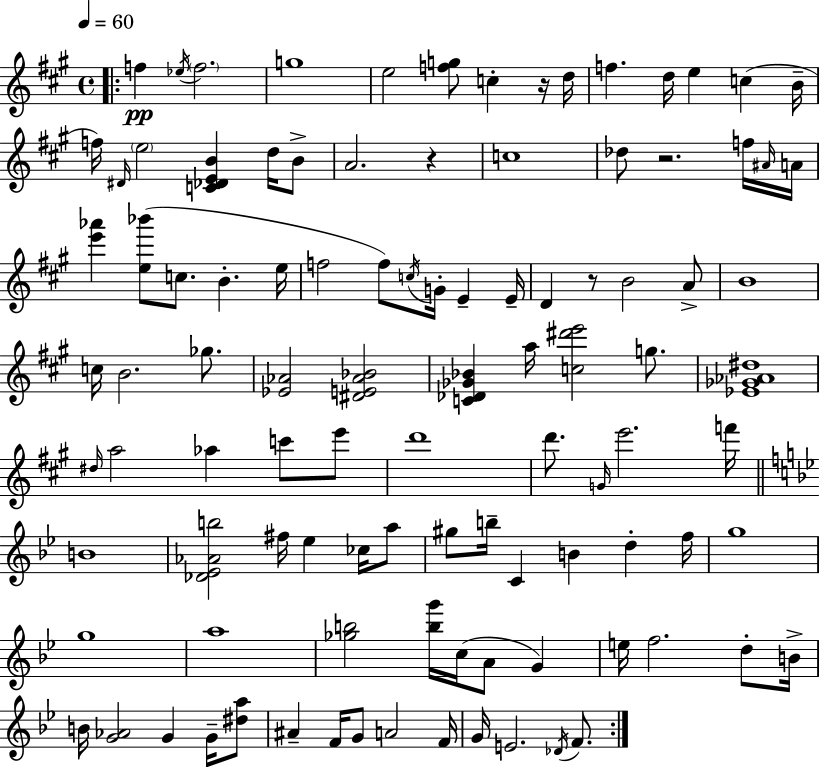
{
  \clef treble
  \time 4/4
  \defaultTimeSignature
  \key a \major
  \tempo 4 = 60
  \repeat volta 2 { \bar ".|:" f''4\pp \acciaccatura { ees''16 } \parenthesize f''2. | g''1 | e''2 <f'' g''>8 c''4-. r16 d''16 | f''4. d''16 e''4 c''4( b'16-- | \break f''16) \grace { dis'16 } \parenthesize e''2 <c' des' e' b'>4 d''16 b'8-> | a'2. r4 | c''1 | des''8 r2. f''16 \grace { ais'16 } a'16 | \break <e''' aes'''>4 <e'' bes'''>8( c''8. b'4.-. e''16 | f''2 f''8) \acciaccatura { c''16 } g'16-. e'4-- e'16-- | d'4 r8 b'2 a'8-> | b'1 | \break c''16 b'2. ges''8. | <ees' aes'>2 <dis' e' aes' bes'>2 | <c' des' ges' bes'>4 a''16 <c'' dis''' e'''>2 g''8. | <ees' ges' aes' dis''>1 | \break \grace { dis''16 } a''2 aes''4 c'''8 e'''8 | d'''1 | d'''8. \grace { g'16 } e'''2. f'''16 | \bar "||" \break \key bes \major b'1 | <des' ees' aes' b''>2 fis''16 ees''4 ces''16 a''8 | gis''8 b''16-- c'4 b'4 d''4-. f''16 | g''1 | \break g''1 | a''1 | <ges'' b''>2 <b'' g'''>16 c''16( a'8 g'4) | e''16 f''2. d''8-. b'16-> | \break b'16 <g' aes'>2 g'4 g'16-- <dis'' a''>8 | ais'4-- f'16 g'8 a'2 f'16 | g'16 e'2. \acciaccatura { des'16 } f'8. | }
}